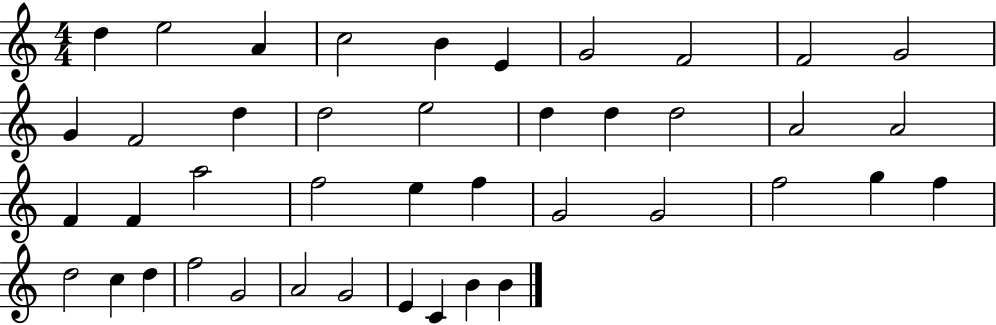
D5/q E5/h A4/q C5/h B4/q E4/q G4/h F4/h F4/h G4/h G4/q F4/h D5/q D5/h E5/h D5/q D5/q D5/h A4/h A4/h F4/q F4/q A5/h F5/h E5/q F5/q G4/h G4/h F5/h G5/q F5/q D5/h C5/q D5/q F5/h G4/h A4/h G4/h E4/q C4/q B4/q B4/q